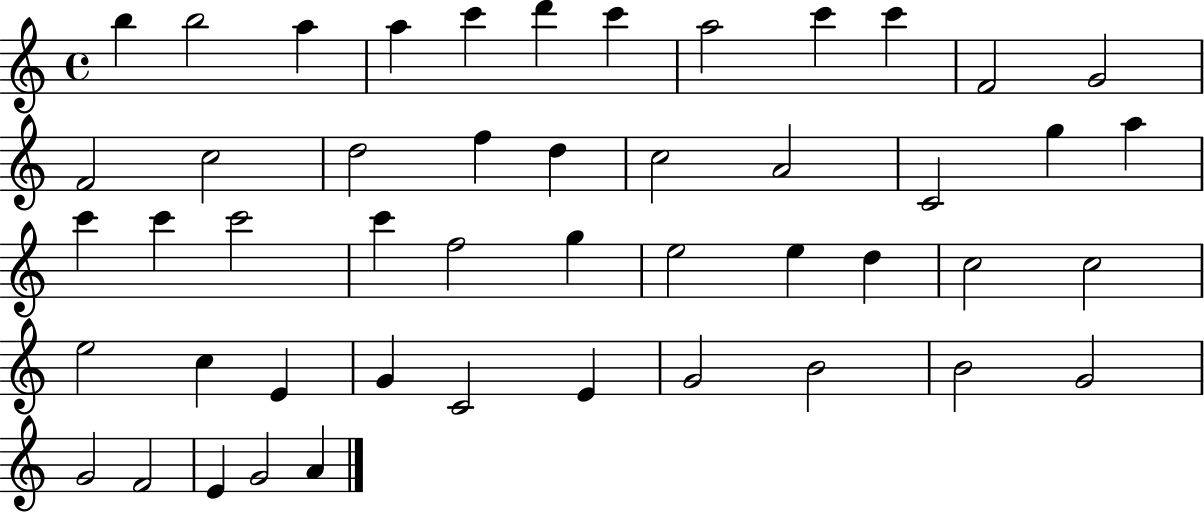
{
  \clef treble
  \time 4/4
  \defaultTimeSignature
  \key c \major
  b''4 b''2 a''4 | a''4 c'''4 d'''4 c'''4 | a''2 c'''4 c'''4 | f'2 g'2 | \break f'2 c''2 | d''2 f''4 d''4 | c''2 a'2 | c'2 g''4 a''4 | \break c'''4 c'''4 c'''2 | c'''4 f''2 g''4 | e''2 e''4 d''4 | c''2 c''2 | \break e''2 c''4 e'4 | g'4 c'2 e'4 | g'2 b'2 | b'2 g'2 | \break g'2 f'2 | e'4 g'2 a'4 | \bar "|."
}